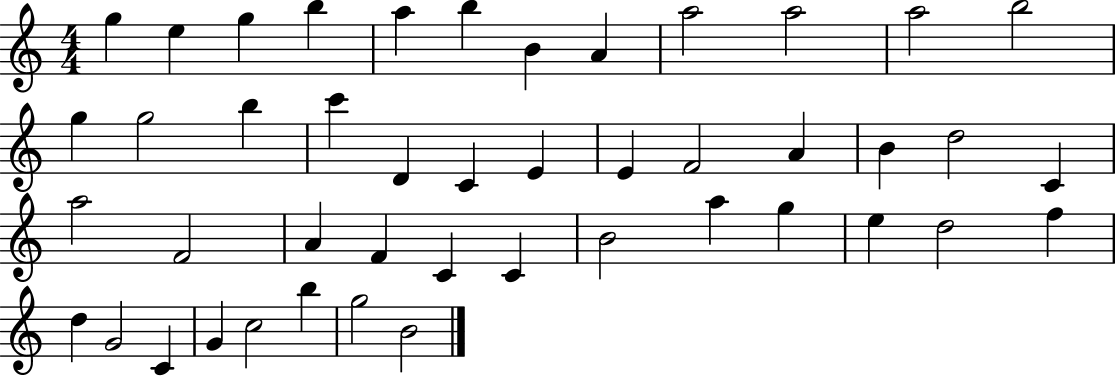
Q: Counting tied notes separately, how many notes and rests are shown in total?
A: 45